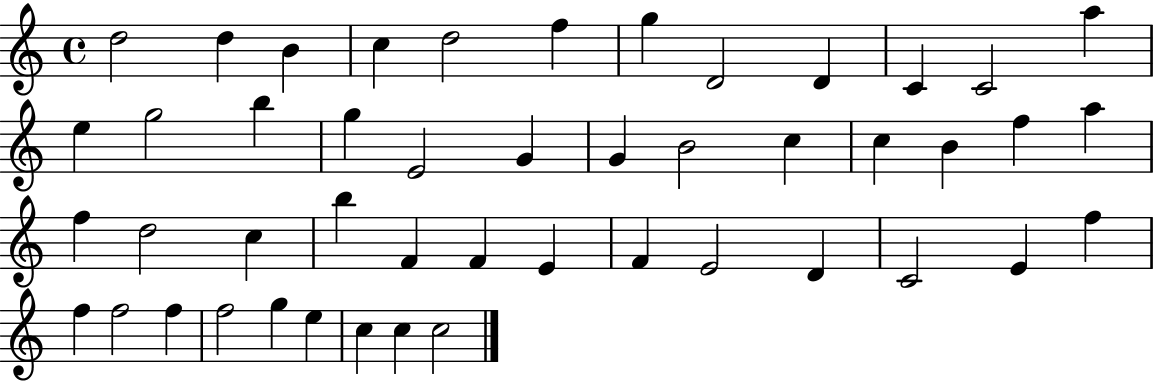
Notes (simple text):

D5/h D5/q B4/q C5/q D5/h F5/q G5/q D4/h D4/q C4/q C4/h A5/q E5/q G5/h B5/q G5/q E4/h G4/q G4/q B4/h C5/q C5/q B4/q F5/q A5/q F5/q D5/h C5/q B5/q F4/q F4/q E4/q F4/q E4/h D4/q C4/h E4/q F5/q F5/q F5/h F5/q F5/h G5/q E5/q C5/q C5/q C5/h